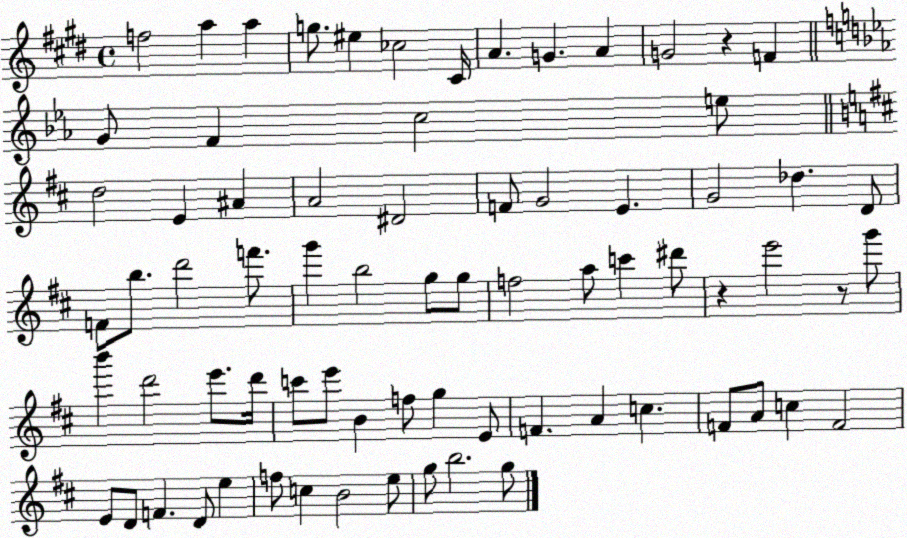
X:1
T:
M:C
L:1/8
K:E
=f4 a2 a2 | =g3/2 ^e2 _c4 ^C/2 | A3 =G3 A2 | =G4 z2 =F2 ||
K:Eb
G F2 c4 =e ||
K:D
d4 E2 ^A2 | A4 ^D4 | =F G4 E3 | G4 _d3 =D |
=F b3/2 d'4 =f'3/2 | g'2 b4 g g | =f4 a =c'2 ^d' | z2 e'4 z g' |
b'2 d'4 e'3/2 d'/2 | =c' e' B2 =f g2 E | =F3 A2 =c3 | =F A =c2 =F4 |
E D =F3 D e2 | =f =c2 B4 e | g b6 g |]